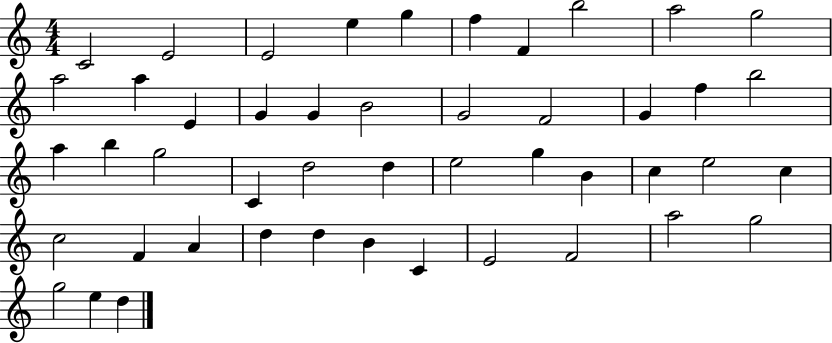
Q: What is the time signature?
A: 4/4